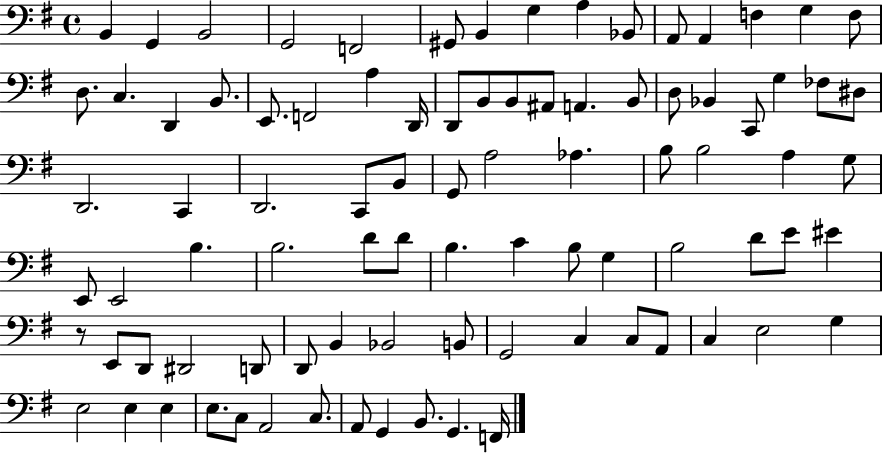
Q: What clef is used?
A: bass